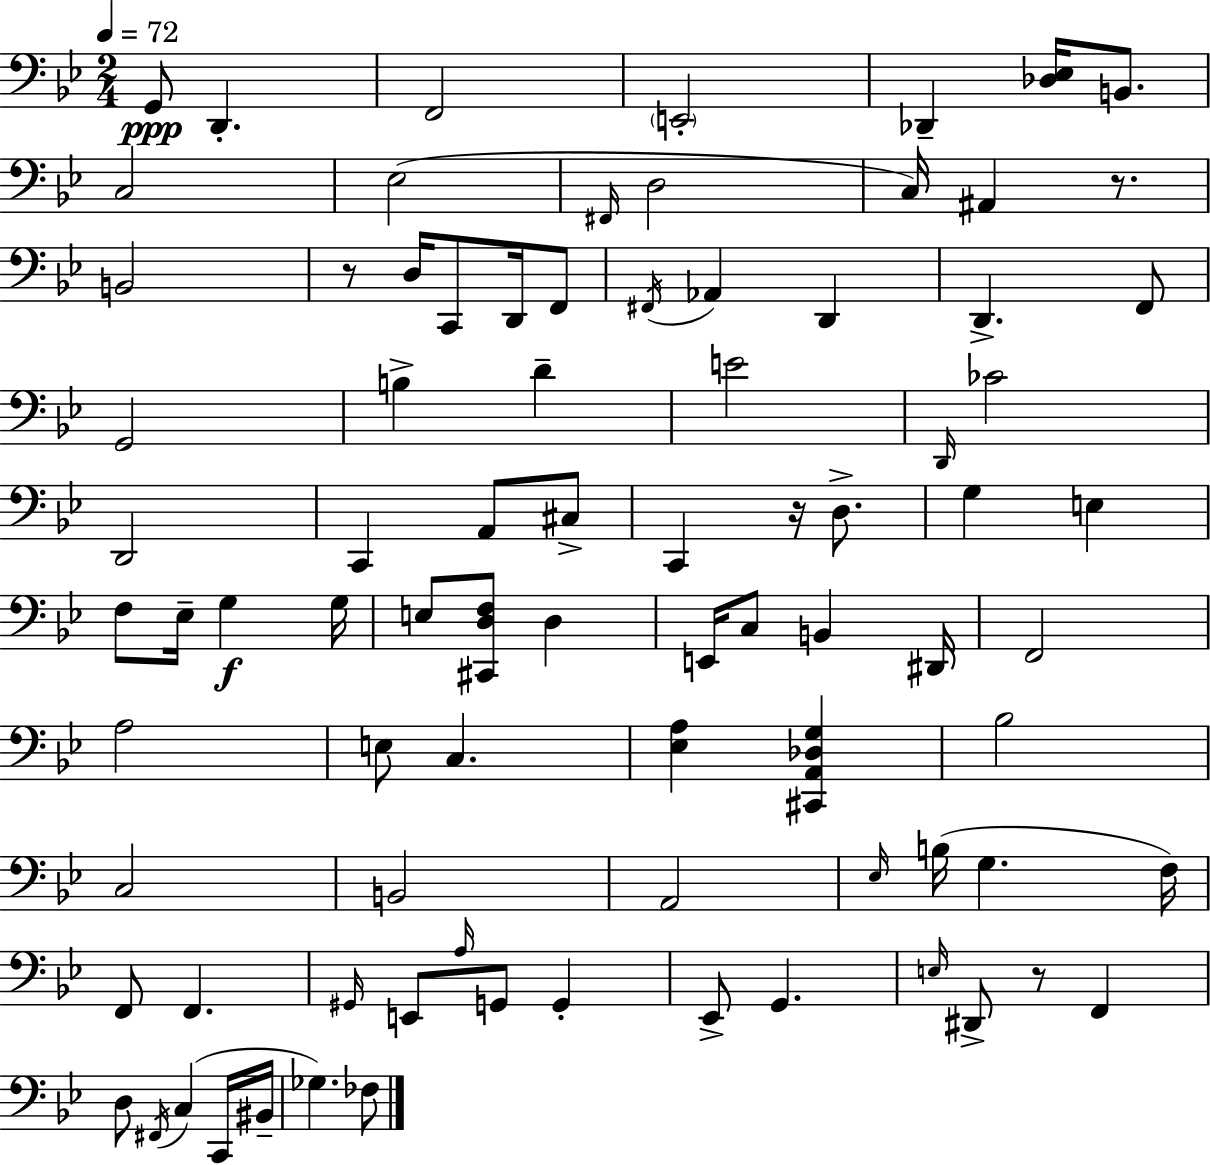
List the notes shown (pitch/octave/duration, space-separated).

G2/e D2/q. F2/h E2/h Db2/q [Db3,Eb3]/s B2/e. C3/h Eb3/h {F#2/s} D3/h C3/s A#2/q R/e. B2/h R/e D3/s C2/e D2/s F2/e {F#2/s} Ab2/q D2/q D2/q. F2/e G2/h B3/q D4/q E4/h {D2/s} Cb4/h D2/h C2/q A2/e C#3/e C2/q R/s D3/e. G3/q E3/q F3/e Eb3/s G3/q G3/s E3/e [C#2,D3,F3]/e D3/q E2/s C3/e B2/q D#2/s F2/h A3/h E3/e C3/q. [Eb3,A3]/q [C#2,A2,Db3,G3]/q Bb3/h C3/h B2/h A2/h {Eb3/s} B3/s G3/q. F3/s F2/e F2/q. {G#2/s} E2/e {A3/s} G2/e G2/q Eb2/e G2/q. {E3/s} D#2/e R/e F2/q D3/e {F#2/s} C3/q C2/s B#2/s Gb3/q. Fb3/e